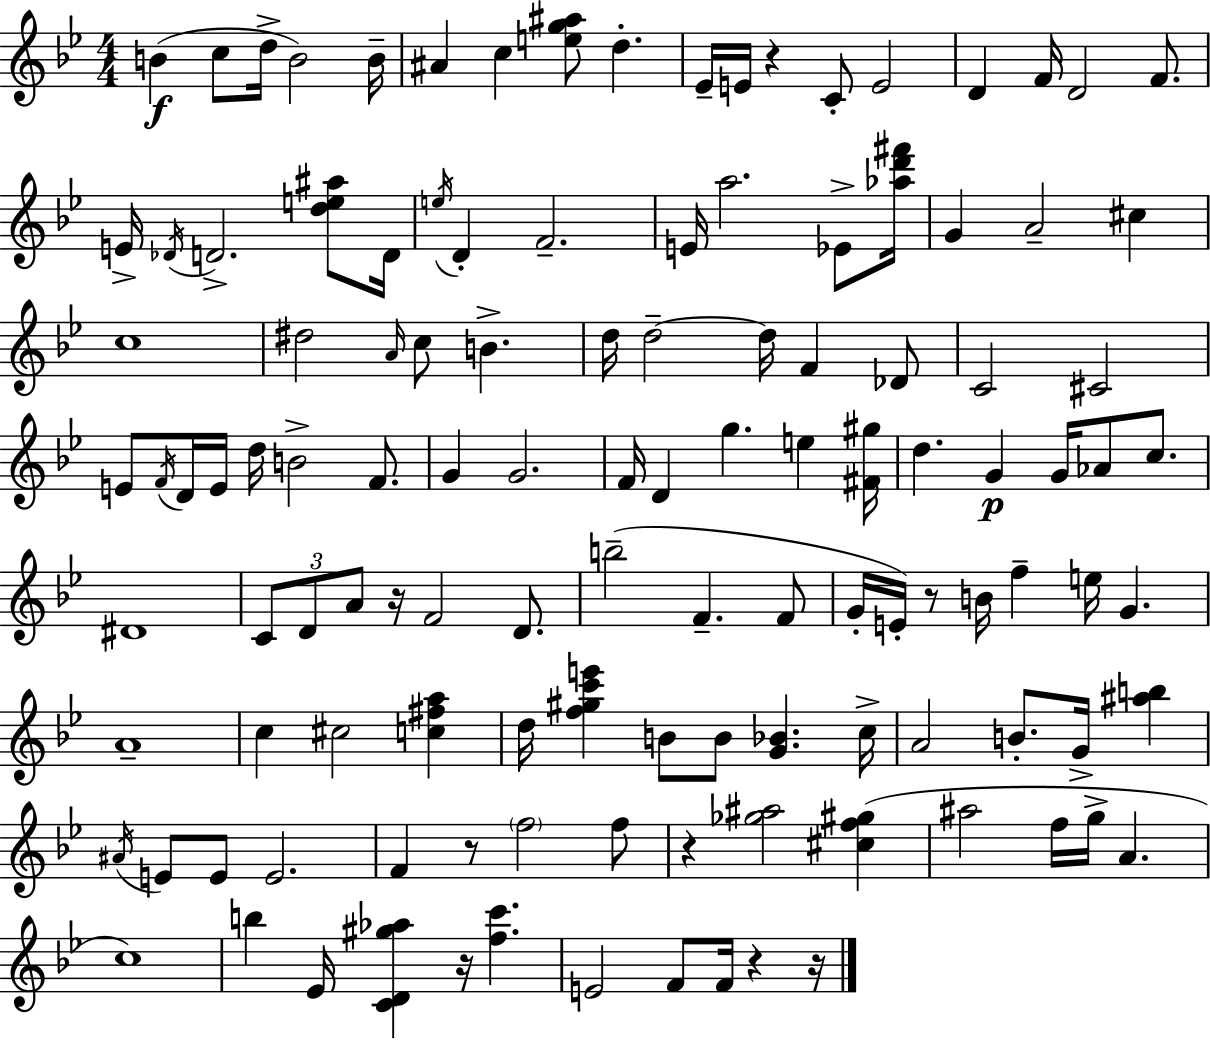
X:1
T:
M:4/4
L:1/8
K:Gm
(!f!=B2 c !accent!d/2 =B4) !tenuto!=B/2 | ^A2 c2 [=eg^a] .d3 | !tenuto!E/2 =E/2 z2 .C =E4 | D2 F/2 D4 F3/2 |
!accent!=E/2 {/_D/2} !accent!=D6 [=d=e^a] =D/2 | {/=e/2} .D2 !tenuto!F6 | =E/2 a6 !accent!_E [_ad'^f']/2 | G2 !tenuto!A4 ^c2 |
c8 | ^d4 {A/2} c !accent!=B3 | d/2 !tenuto!d4- d/2 F2 _D | C4 ^C4 |
=E {/F/2} D/2 =E/2 d/2 !accent!=B4 F3/2 | G2 G6 | F/2 D2 g3 =e2 [^F^g]/2 | d3 !p!G2 G/2 _A c3/2 |
^D8 | (3C D A z/2 F4 D3/2 | (!tenuto!=b4 !tenuto!F3 F | .G/2 .=E/2) z =B/2 !tenuto!f2 =e/2 G3 |
!tenuto!A8 | c2 ^c4 [=c^fa]2 | d/2 [f^gc'=e']2 =B =B [=G_B]3 !accent!c/2 | A4 .=B3/2 !accent!G/2 [^a=b]2 |
{/^A/2} =E =E =E6 | F2 z f4 f | z2 [_g^a]4 ([^cf^g]2 | ^a4 f/2 !accent!g/2 =A3 |
c8) | =b2 E/2 [CD^g_a]2 z/2 [fc']3 | =E4 F F/2 z2 z/2 |]